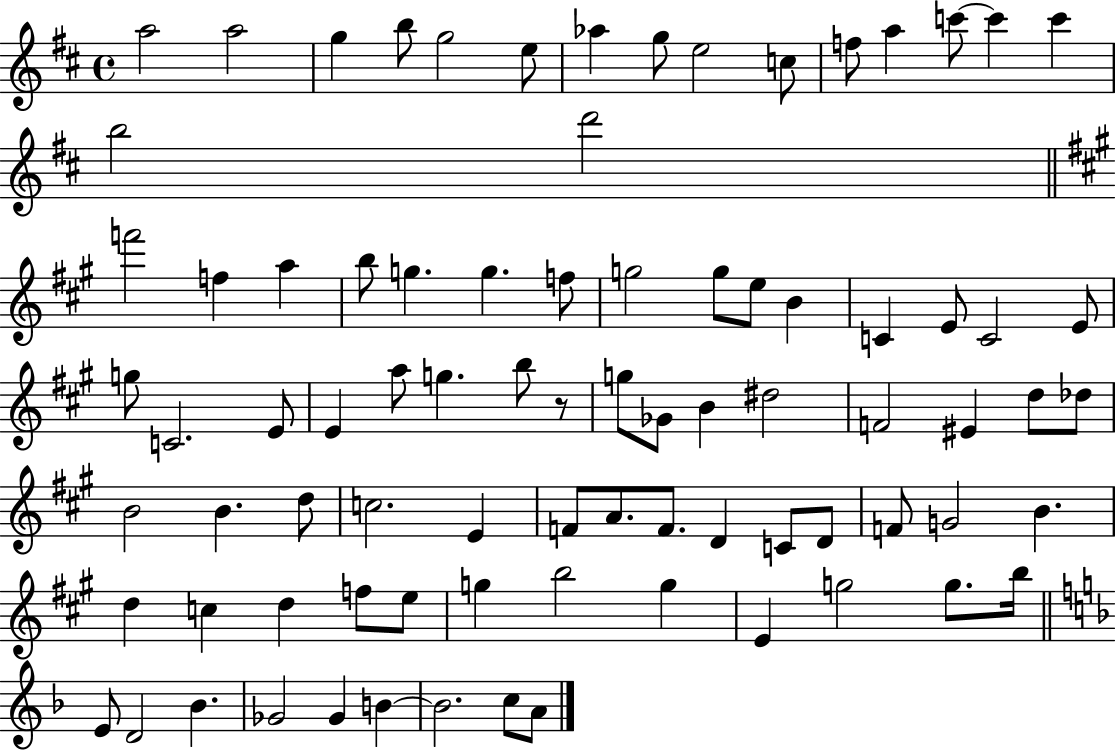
{
  \clef treble
  \time 4/4
  \defaultTimeSignature
  \key d \major
  a''2 a''2 | g''4 b''8 g''2 e''8 | aes''4 g''8 e''2 c''8 | f''8 a''4 c'''8~ c'''4 c'''4 | \break b''2 d'''2 | \bar "||" \break \key a \major f'''2 f''4 a''4 | b''8 g''4. g''4. f''8 | g''2 g''8 e''8 b'4 | c'4 e'8 c'2 e'8 | \break g''8 c'2. e'8 | e'4 a''8 g''4. b''8 r8 | g''8 ges'8 b'4 dis''2 | f'2 eis'4 d''8 des''8 | \break b'2 b'4. d''8 | c''2. e'4 | f'8 a'8. f'8. d'4 c'8 d'8 | f'8 g'2 b'4. | \break d''4 c''4 d''4 f''8 e''8 | g''4 b''2 g''4 | e'4 g''2 g''8. b''16 | \bar "||" \break \key f \major e'8 d'2 bes'4. | ges'2 ges'4 b'4~ | b'2. c''8 a'8 | \bar "|."
}